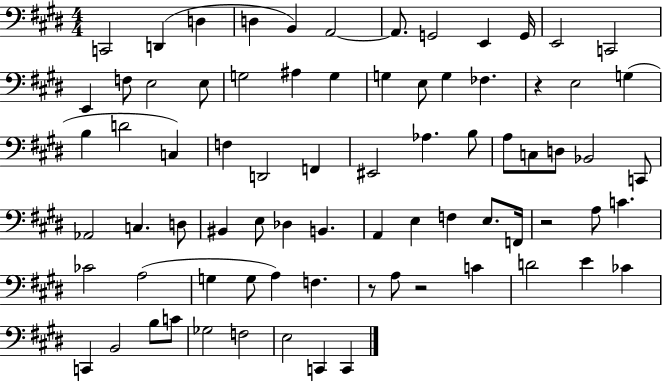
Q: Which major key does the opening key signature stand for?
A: E major